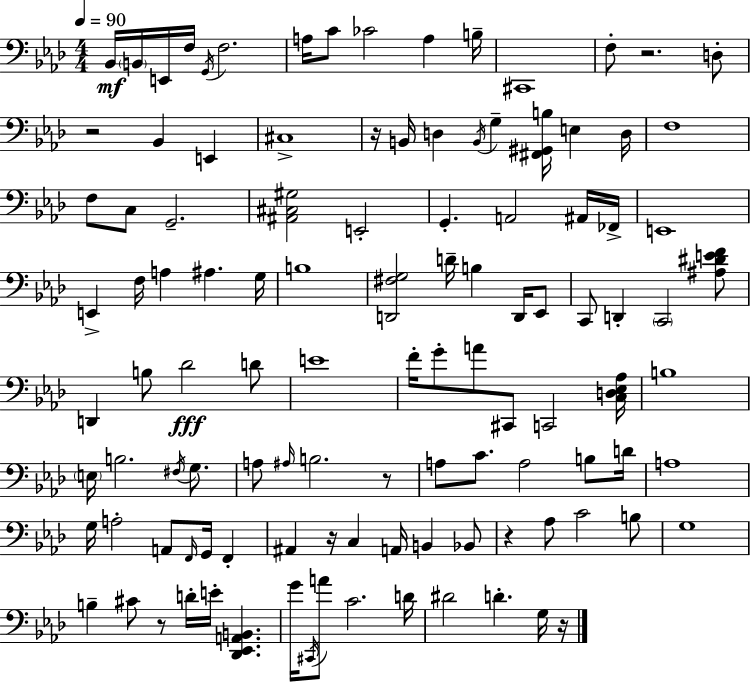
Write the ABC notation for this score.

X:1
T:
M:4/4
L:1/8
Q:1/4=90
K:Fm clef=bass
!mf!B,,/2 =B,,/2 =E,,/2 F,/2 {/G,,/2} F,6 | =A,/2 C _C4 =A,2 !tenuto!=B,/2 | ^C,,8 | .F, z6 .=D, |
z4 B,,2 =E,,2 | !accent!^C,8 | z/2 =B,,/2 =D,2 {/=B,,/2} !tenuto!G,2 [^F,,^G,,=B,]/2 =E,2 =D,/2 | F,8 |
F, C, !tenuto!G,,6 | [^A,,^C,^G,]4 .=E,,4 | .G,,3 =A,,4 ^A,,/2 !accent!_F,,/2 | =E,,8 |
!accent!=E,,2 F,/2 =A,2 ^A,3 G,/2 | =B,8 | [=D,,^F,G,]4 !tenuto!=D/2 =B,2 =D,,/2 E,, | C,, .=D,,2 C,,4 [^A,^D=EF] |
=D,,2 =B, !fff!_D4 =D | =E8 | .F/2 .G =A ^C,, =C,,4 [=C,=D,E,_A,]/2 | =B,8 |
=E,/2 =B,6 {/^F,/2} G,3/2 | =A, {^A,/2} =B,6 z | =A, C3/2 =A,4 =B, =D/2 | =A,8 |
G,/2 .=A,4 =A,, {F,,/2} G,,/2 .F,,2 | ^A,,2 z/2 C,2 =A,,/2 =B,,2 _B,, | z2 A, C4 =B, | G,8 |
!tenuto!=B,2 ^C z .=D/2 .=E/2 [_D,,_E,,=A,,=B,,]3 | G/2 {/^C,,/2} =A =C6 =D/2 | ^D4 .=D3 G,/2 z/2 |]